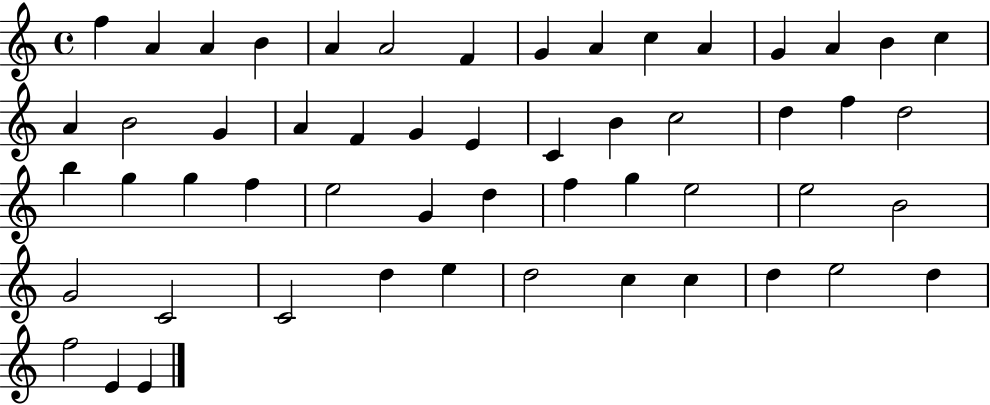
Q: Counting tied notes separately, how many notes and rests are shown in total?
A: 54